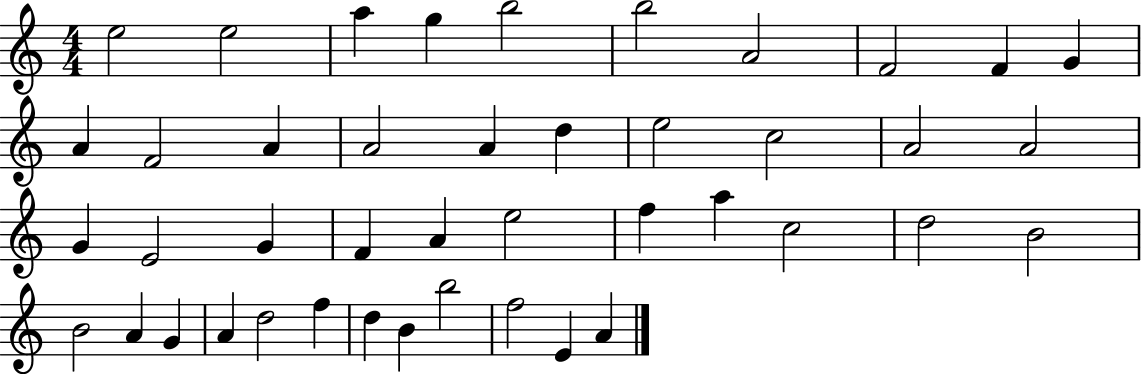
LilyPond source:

{
  \clef treble
  \numericTimeSignature
  \time 4/4
  \key c \major
  e''2 e''2 | a''4 g''4 b''2 | b''2 a'2 | f'2 f'4 g'4 | \break a'4 f'2 a'4 | a'2 a'4 d''4 | e''2 c''2 | a'2 a'2 | \break g'4 e'2 g'4 | f'4 a'4 e''2 | f''4 a''4 c''2 | d''2 b'2 | \break b'2 a'4 g'4 | a'4 d''2 f''4 | d''4 b'4 b''2 | f''2 e'4 a'4 | \break \bar "|."
}